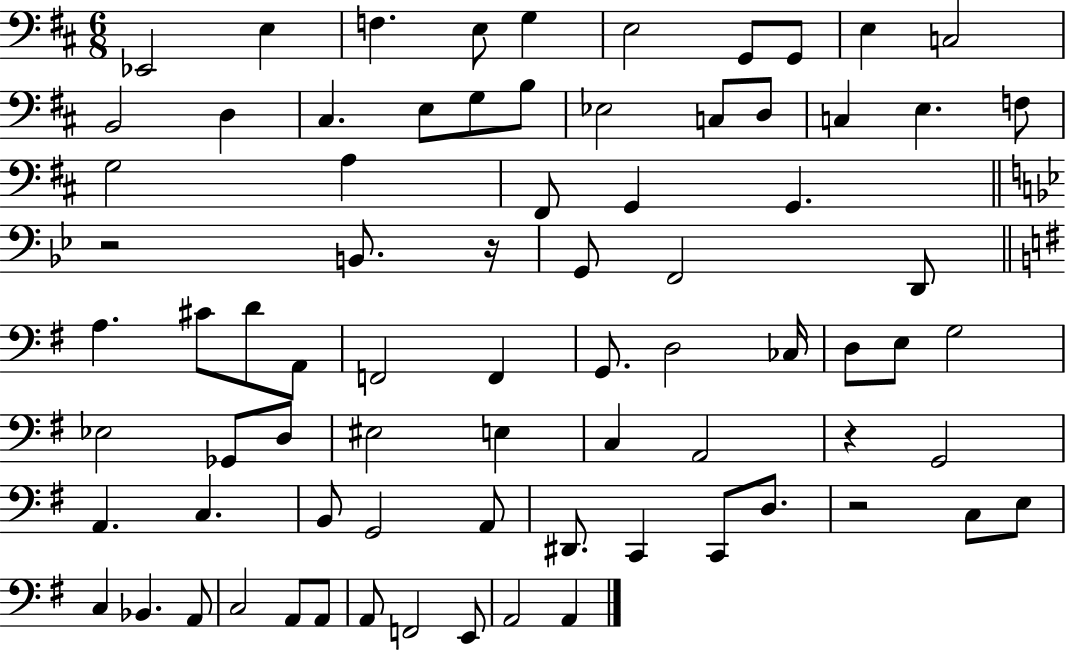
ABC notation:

X:1
T:
M:6/8
L:1/8
K:D clef=bass
_E,,4 =E,2 | =F,3 E, G,2 | E,4 G,, G,, | E,2 =C,4 |
B,,4 D,2 | C,3 E, G, B, | _E,4 =C, D, | =C,2 E,3 =F, |
G,4 A,2 | F,, G,,2 G,,3 ||
K:Gm clef=bass
z4 =B,,3/2 z/2 | G,, F,,4 D,, ||
K:Em clef=bass
A,3 ^C D A,, | =F,,4 =F,,2 | G,,3/2 D,4 _C,/2 | D, E, G,4 |
_E,4 _G,, D, | ^E,4 =E,2 | C,2 A,,4 | z2 G,,4 |
A,,3 C,3 | B,, G,,4 A,, | ^D,,3/2 C,,2 C,, =D,3/2 | z4 C, E, |
C,2 _B,,3 A,, | C,4 A,, A,, | A,, =F,,4 E,, | A,,4 A,,2 |]